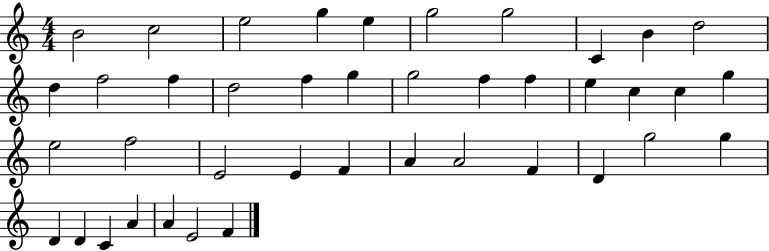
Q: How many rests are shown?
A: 0